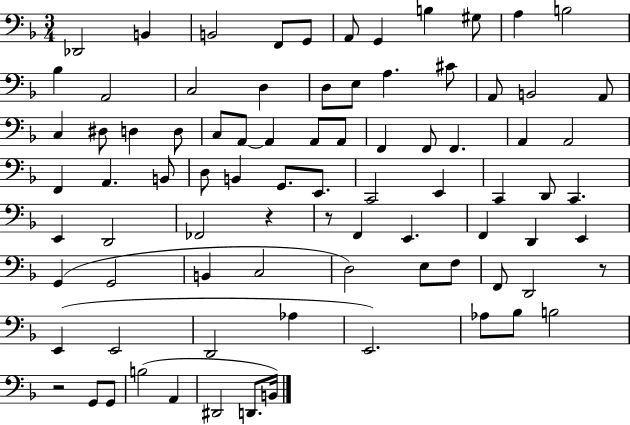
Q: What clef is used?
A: bass